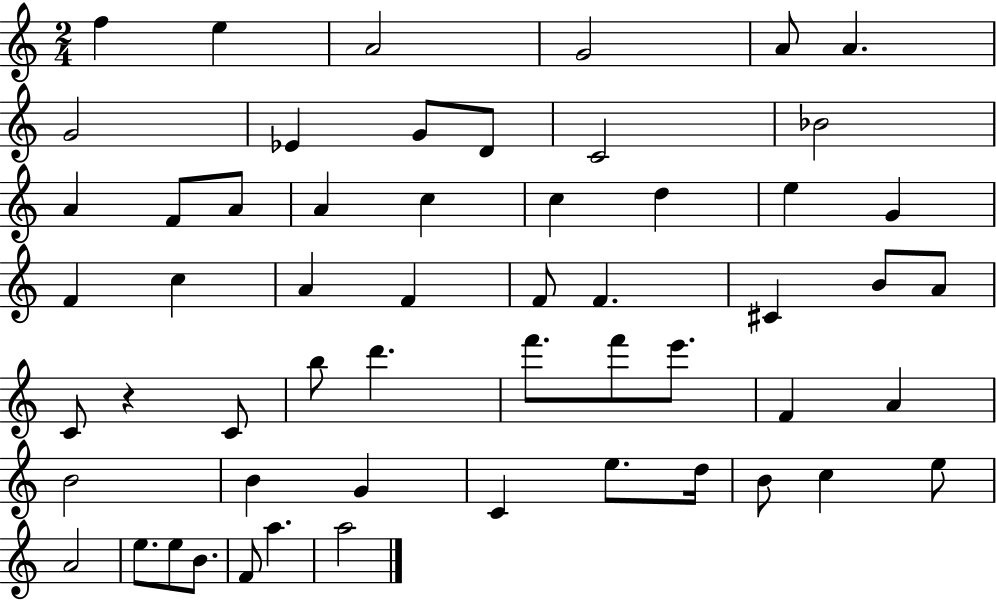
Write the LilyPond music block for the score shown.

{
  \clef treble
  \numericTimeSignature
  \time 2/4
  \key c \major
  f''4 e''4 | a'2 | g'2 | a'8 a'4. | \break g'2 | ees'4 g'8 d'8 | c'2 | bes'2 | \break a'4 f'8 a'8 | a'4 c''4 | c''4 d''4 | e''4 g'4 | \break f'4 c''4 | a'4 f'4 | f'8 f'4. | cis'4 b'8 a'8 | \break c'8 r4 c'8 | b''8 d'''4. | f'''8. f'''8 e'''8. | f'4 a'4 | \break b'2 | b'4 g'4 | c'4 e''8. d''16 | b'8 c''4 e''8 | \break a'2 | e''8. e''8 b'8. | f'8 a''4. | a''2 | \break \bar "|."
}